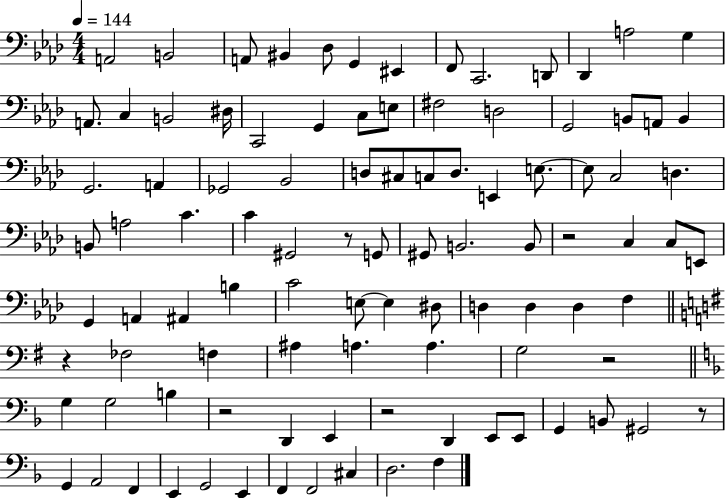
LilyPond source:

{
  \clef bass
  \numericTimeSignature
  \time 4/4
  \key aes \major
  \tempo 4 = 144
  a,2 b,2 | a,8 bis,4 des8 g,4 eis,4 | f,8 c,2. d,8 | des,4 a2 g4 | \break a,8. c4 b,2 dis16 | c,2 g,4 c8 e8 | fis2 d2 | g,2 b,8 a,8 b,4 | \break g,2. a,4 | ges,2 bes,2 | d8 cis8 c8 d8. e,4 e8.~ | e8 c2 d4. | \break b,8 a2 c'4. | c'4 gis,2 r8 g,8 | gis,8 b,2. b,8 | r2 c4 c8 e,8 | \break g,4 a,4 ais,4 b4 | c'2 e8~ e4 dis8 | d4 d4 d4 f4 | \bar "||" \break \key g \major r4 fes2 f4 | ais4 a4. a4. | g2 r2 | \bar "||" \break \key f \major g4 g2 b4 | r2 d,4 e,4 | r2 d,4 e,8 e,8 | g,4 b,8 gis,2 r8 | \break g,4 a,2 f,4 | e,4 g,2 e,4 | f,4 f,2 cis4 | d2. f4 | \break \bar "|."
}